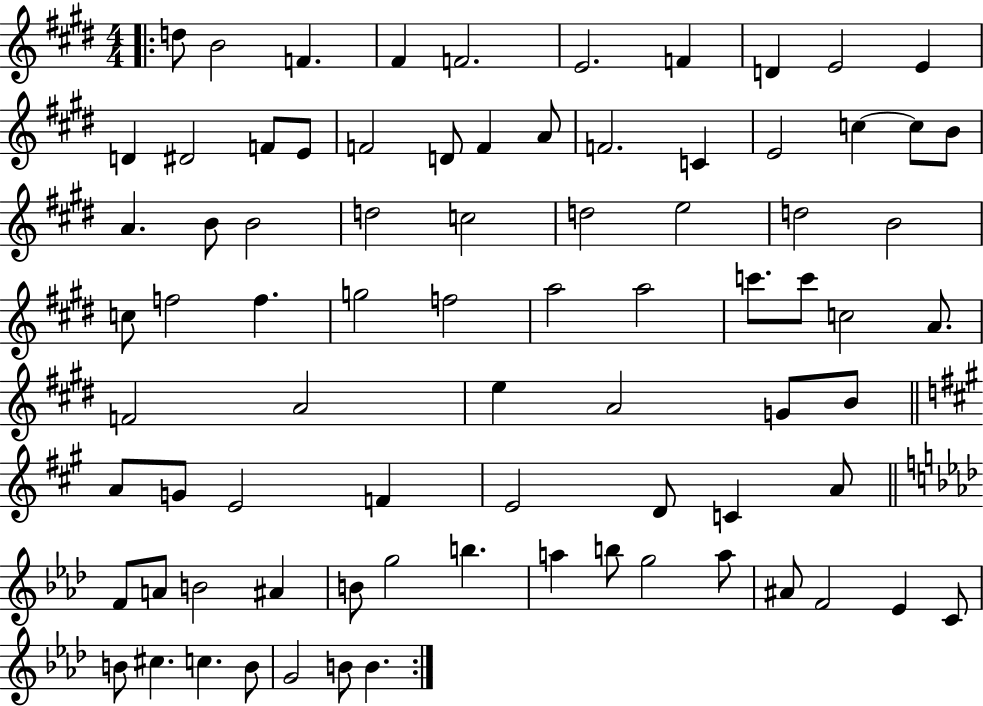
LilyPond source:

{
  \clef treble
  \numericTimeSignature
  \time 4/4
  \key e \major
  \repeat volta 2 { \bar ".|:" d''8 b'2 f'4. | fis'4 f'2. | e'2. f'4 | d'4 e'2 e'4 | \break d'4 dis'2 f'8 e'8 | f'2 d'8 f'4 a'8 | f'2. c'4 | e'2 c''4~ c''8 b'8 | \break a'4. b'8 b'2 | d''2 c''2 | d''2 e''2 | d''2 b'2 | \break c''8 f''2 f''4. | g''2 f''2 | a''2 a''2 | c'''8. c'''8 c''2 a'8. | \break f'2 a'2 | e''4 a'2 g'8 b'8 | \bar "||" \break \key a \major a'8 g'8 e'2 f'4 | e'2 d'8 c'4 a'8 | \bar "||" \break \key aes \major f'8 a'8 b'2 ais'4 | b'8 g''2 b''4. | a''4 b''8 g''2 a''8 | ais'8 f'2 ees'4 c'8 | \break b'8 cis''4. c''4. b'8 | g'2 b'8 b'4. | }
}